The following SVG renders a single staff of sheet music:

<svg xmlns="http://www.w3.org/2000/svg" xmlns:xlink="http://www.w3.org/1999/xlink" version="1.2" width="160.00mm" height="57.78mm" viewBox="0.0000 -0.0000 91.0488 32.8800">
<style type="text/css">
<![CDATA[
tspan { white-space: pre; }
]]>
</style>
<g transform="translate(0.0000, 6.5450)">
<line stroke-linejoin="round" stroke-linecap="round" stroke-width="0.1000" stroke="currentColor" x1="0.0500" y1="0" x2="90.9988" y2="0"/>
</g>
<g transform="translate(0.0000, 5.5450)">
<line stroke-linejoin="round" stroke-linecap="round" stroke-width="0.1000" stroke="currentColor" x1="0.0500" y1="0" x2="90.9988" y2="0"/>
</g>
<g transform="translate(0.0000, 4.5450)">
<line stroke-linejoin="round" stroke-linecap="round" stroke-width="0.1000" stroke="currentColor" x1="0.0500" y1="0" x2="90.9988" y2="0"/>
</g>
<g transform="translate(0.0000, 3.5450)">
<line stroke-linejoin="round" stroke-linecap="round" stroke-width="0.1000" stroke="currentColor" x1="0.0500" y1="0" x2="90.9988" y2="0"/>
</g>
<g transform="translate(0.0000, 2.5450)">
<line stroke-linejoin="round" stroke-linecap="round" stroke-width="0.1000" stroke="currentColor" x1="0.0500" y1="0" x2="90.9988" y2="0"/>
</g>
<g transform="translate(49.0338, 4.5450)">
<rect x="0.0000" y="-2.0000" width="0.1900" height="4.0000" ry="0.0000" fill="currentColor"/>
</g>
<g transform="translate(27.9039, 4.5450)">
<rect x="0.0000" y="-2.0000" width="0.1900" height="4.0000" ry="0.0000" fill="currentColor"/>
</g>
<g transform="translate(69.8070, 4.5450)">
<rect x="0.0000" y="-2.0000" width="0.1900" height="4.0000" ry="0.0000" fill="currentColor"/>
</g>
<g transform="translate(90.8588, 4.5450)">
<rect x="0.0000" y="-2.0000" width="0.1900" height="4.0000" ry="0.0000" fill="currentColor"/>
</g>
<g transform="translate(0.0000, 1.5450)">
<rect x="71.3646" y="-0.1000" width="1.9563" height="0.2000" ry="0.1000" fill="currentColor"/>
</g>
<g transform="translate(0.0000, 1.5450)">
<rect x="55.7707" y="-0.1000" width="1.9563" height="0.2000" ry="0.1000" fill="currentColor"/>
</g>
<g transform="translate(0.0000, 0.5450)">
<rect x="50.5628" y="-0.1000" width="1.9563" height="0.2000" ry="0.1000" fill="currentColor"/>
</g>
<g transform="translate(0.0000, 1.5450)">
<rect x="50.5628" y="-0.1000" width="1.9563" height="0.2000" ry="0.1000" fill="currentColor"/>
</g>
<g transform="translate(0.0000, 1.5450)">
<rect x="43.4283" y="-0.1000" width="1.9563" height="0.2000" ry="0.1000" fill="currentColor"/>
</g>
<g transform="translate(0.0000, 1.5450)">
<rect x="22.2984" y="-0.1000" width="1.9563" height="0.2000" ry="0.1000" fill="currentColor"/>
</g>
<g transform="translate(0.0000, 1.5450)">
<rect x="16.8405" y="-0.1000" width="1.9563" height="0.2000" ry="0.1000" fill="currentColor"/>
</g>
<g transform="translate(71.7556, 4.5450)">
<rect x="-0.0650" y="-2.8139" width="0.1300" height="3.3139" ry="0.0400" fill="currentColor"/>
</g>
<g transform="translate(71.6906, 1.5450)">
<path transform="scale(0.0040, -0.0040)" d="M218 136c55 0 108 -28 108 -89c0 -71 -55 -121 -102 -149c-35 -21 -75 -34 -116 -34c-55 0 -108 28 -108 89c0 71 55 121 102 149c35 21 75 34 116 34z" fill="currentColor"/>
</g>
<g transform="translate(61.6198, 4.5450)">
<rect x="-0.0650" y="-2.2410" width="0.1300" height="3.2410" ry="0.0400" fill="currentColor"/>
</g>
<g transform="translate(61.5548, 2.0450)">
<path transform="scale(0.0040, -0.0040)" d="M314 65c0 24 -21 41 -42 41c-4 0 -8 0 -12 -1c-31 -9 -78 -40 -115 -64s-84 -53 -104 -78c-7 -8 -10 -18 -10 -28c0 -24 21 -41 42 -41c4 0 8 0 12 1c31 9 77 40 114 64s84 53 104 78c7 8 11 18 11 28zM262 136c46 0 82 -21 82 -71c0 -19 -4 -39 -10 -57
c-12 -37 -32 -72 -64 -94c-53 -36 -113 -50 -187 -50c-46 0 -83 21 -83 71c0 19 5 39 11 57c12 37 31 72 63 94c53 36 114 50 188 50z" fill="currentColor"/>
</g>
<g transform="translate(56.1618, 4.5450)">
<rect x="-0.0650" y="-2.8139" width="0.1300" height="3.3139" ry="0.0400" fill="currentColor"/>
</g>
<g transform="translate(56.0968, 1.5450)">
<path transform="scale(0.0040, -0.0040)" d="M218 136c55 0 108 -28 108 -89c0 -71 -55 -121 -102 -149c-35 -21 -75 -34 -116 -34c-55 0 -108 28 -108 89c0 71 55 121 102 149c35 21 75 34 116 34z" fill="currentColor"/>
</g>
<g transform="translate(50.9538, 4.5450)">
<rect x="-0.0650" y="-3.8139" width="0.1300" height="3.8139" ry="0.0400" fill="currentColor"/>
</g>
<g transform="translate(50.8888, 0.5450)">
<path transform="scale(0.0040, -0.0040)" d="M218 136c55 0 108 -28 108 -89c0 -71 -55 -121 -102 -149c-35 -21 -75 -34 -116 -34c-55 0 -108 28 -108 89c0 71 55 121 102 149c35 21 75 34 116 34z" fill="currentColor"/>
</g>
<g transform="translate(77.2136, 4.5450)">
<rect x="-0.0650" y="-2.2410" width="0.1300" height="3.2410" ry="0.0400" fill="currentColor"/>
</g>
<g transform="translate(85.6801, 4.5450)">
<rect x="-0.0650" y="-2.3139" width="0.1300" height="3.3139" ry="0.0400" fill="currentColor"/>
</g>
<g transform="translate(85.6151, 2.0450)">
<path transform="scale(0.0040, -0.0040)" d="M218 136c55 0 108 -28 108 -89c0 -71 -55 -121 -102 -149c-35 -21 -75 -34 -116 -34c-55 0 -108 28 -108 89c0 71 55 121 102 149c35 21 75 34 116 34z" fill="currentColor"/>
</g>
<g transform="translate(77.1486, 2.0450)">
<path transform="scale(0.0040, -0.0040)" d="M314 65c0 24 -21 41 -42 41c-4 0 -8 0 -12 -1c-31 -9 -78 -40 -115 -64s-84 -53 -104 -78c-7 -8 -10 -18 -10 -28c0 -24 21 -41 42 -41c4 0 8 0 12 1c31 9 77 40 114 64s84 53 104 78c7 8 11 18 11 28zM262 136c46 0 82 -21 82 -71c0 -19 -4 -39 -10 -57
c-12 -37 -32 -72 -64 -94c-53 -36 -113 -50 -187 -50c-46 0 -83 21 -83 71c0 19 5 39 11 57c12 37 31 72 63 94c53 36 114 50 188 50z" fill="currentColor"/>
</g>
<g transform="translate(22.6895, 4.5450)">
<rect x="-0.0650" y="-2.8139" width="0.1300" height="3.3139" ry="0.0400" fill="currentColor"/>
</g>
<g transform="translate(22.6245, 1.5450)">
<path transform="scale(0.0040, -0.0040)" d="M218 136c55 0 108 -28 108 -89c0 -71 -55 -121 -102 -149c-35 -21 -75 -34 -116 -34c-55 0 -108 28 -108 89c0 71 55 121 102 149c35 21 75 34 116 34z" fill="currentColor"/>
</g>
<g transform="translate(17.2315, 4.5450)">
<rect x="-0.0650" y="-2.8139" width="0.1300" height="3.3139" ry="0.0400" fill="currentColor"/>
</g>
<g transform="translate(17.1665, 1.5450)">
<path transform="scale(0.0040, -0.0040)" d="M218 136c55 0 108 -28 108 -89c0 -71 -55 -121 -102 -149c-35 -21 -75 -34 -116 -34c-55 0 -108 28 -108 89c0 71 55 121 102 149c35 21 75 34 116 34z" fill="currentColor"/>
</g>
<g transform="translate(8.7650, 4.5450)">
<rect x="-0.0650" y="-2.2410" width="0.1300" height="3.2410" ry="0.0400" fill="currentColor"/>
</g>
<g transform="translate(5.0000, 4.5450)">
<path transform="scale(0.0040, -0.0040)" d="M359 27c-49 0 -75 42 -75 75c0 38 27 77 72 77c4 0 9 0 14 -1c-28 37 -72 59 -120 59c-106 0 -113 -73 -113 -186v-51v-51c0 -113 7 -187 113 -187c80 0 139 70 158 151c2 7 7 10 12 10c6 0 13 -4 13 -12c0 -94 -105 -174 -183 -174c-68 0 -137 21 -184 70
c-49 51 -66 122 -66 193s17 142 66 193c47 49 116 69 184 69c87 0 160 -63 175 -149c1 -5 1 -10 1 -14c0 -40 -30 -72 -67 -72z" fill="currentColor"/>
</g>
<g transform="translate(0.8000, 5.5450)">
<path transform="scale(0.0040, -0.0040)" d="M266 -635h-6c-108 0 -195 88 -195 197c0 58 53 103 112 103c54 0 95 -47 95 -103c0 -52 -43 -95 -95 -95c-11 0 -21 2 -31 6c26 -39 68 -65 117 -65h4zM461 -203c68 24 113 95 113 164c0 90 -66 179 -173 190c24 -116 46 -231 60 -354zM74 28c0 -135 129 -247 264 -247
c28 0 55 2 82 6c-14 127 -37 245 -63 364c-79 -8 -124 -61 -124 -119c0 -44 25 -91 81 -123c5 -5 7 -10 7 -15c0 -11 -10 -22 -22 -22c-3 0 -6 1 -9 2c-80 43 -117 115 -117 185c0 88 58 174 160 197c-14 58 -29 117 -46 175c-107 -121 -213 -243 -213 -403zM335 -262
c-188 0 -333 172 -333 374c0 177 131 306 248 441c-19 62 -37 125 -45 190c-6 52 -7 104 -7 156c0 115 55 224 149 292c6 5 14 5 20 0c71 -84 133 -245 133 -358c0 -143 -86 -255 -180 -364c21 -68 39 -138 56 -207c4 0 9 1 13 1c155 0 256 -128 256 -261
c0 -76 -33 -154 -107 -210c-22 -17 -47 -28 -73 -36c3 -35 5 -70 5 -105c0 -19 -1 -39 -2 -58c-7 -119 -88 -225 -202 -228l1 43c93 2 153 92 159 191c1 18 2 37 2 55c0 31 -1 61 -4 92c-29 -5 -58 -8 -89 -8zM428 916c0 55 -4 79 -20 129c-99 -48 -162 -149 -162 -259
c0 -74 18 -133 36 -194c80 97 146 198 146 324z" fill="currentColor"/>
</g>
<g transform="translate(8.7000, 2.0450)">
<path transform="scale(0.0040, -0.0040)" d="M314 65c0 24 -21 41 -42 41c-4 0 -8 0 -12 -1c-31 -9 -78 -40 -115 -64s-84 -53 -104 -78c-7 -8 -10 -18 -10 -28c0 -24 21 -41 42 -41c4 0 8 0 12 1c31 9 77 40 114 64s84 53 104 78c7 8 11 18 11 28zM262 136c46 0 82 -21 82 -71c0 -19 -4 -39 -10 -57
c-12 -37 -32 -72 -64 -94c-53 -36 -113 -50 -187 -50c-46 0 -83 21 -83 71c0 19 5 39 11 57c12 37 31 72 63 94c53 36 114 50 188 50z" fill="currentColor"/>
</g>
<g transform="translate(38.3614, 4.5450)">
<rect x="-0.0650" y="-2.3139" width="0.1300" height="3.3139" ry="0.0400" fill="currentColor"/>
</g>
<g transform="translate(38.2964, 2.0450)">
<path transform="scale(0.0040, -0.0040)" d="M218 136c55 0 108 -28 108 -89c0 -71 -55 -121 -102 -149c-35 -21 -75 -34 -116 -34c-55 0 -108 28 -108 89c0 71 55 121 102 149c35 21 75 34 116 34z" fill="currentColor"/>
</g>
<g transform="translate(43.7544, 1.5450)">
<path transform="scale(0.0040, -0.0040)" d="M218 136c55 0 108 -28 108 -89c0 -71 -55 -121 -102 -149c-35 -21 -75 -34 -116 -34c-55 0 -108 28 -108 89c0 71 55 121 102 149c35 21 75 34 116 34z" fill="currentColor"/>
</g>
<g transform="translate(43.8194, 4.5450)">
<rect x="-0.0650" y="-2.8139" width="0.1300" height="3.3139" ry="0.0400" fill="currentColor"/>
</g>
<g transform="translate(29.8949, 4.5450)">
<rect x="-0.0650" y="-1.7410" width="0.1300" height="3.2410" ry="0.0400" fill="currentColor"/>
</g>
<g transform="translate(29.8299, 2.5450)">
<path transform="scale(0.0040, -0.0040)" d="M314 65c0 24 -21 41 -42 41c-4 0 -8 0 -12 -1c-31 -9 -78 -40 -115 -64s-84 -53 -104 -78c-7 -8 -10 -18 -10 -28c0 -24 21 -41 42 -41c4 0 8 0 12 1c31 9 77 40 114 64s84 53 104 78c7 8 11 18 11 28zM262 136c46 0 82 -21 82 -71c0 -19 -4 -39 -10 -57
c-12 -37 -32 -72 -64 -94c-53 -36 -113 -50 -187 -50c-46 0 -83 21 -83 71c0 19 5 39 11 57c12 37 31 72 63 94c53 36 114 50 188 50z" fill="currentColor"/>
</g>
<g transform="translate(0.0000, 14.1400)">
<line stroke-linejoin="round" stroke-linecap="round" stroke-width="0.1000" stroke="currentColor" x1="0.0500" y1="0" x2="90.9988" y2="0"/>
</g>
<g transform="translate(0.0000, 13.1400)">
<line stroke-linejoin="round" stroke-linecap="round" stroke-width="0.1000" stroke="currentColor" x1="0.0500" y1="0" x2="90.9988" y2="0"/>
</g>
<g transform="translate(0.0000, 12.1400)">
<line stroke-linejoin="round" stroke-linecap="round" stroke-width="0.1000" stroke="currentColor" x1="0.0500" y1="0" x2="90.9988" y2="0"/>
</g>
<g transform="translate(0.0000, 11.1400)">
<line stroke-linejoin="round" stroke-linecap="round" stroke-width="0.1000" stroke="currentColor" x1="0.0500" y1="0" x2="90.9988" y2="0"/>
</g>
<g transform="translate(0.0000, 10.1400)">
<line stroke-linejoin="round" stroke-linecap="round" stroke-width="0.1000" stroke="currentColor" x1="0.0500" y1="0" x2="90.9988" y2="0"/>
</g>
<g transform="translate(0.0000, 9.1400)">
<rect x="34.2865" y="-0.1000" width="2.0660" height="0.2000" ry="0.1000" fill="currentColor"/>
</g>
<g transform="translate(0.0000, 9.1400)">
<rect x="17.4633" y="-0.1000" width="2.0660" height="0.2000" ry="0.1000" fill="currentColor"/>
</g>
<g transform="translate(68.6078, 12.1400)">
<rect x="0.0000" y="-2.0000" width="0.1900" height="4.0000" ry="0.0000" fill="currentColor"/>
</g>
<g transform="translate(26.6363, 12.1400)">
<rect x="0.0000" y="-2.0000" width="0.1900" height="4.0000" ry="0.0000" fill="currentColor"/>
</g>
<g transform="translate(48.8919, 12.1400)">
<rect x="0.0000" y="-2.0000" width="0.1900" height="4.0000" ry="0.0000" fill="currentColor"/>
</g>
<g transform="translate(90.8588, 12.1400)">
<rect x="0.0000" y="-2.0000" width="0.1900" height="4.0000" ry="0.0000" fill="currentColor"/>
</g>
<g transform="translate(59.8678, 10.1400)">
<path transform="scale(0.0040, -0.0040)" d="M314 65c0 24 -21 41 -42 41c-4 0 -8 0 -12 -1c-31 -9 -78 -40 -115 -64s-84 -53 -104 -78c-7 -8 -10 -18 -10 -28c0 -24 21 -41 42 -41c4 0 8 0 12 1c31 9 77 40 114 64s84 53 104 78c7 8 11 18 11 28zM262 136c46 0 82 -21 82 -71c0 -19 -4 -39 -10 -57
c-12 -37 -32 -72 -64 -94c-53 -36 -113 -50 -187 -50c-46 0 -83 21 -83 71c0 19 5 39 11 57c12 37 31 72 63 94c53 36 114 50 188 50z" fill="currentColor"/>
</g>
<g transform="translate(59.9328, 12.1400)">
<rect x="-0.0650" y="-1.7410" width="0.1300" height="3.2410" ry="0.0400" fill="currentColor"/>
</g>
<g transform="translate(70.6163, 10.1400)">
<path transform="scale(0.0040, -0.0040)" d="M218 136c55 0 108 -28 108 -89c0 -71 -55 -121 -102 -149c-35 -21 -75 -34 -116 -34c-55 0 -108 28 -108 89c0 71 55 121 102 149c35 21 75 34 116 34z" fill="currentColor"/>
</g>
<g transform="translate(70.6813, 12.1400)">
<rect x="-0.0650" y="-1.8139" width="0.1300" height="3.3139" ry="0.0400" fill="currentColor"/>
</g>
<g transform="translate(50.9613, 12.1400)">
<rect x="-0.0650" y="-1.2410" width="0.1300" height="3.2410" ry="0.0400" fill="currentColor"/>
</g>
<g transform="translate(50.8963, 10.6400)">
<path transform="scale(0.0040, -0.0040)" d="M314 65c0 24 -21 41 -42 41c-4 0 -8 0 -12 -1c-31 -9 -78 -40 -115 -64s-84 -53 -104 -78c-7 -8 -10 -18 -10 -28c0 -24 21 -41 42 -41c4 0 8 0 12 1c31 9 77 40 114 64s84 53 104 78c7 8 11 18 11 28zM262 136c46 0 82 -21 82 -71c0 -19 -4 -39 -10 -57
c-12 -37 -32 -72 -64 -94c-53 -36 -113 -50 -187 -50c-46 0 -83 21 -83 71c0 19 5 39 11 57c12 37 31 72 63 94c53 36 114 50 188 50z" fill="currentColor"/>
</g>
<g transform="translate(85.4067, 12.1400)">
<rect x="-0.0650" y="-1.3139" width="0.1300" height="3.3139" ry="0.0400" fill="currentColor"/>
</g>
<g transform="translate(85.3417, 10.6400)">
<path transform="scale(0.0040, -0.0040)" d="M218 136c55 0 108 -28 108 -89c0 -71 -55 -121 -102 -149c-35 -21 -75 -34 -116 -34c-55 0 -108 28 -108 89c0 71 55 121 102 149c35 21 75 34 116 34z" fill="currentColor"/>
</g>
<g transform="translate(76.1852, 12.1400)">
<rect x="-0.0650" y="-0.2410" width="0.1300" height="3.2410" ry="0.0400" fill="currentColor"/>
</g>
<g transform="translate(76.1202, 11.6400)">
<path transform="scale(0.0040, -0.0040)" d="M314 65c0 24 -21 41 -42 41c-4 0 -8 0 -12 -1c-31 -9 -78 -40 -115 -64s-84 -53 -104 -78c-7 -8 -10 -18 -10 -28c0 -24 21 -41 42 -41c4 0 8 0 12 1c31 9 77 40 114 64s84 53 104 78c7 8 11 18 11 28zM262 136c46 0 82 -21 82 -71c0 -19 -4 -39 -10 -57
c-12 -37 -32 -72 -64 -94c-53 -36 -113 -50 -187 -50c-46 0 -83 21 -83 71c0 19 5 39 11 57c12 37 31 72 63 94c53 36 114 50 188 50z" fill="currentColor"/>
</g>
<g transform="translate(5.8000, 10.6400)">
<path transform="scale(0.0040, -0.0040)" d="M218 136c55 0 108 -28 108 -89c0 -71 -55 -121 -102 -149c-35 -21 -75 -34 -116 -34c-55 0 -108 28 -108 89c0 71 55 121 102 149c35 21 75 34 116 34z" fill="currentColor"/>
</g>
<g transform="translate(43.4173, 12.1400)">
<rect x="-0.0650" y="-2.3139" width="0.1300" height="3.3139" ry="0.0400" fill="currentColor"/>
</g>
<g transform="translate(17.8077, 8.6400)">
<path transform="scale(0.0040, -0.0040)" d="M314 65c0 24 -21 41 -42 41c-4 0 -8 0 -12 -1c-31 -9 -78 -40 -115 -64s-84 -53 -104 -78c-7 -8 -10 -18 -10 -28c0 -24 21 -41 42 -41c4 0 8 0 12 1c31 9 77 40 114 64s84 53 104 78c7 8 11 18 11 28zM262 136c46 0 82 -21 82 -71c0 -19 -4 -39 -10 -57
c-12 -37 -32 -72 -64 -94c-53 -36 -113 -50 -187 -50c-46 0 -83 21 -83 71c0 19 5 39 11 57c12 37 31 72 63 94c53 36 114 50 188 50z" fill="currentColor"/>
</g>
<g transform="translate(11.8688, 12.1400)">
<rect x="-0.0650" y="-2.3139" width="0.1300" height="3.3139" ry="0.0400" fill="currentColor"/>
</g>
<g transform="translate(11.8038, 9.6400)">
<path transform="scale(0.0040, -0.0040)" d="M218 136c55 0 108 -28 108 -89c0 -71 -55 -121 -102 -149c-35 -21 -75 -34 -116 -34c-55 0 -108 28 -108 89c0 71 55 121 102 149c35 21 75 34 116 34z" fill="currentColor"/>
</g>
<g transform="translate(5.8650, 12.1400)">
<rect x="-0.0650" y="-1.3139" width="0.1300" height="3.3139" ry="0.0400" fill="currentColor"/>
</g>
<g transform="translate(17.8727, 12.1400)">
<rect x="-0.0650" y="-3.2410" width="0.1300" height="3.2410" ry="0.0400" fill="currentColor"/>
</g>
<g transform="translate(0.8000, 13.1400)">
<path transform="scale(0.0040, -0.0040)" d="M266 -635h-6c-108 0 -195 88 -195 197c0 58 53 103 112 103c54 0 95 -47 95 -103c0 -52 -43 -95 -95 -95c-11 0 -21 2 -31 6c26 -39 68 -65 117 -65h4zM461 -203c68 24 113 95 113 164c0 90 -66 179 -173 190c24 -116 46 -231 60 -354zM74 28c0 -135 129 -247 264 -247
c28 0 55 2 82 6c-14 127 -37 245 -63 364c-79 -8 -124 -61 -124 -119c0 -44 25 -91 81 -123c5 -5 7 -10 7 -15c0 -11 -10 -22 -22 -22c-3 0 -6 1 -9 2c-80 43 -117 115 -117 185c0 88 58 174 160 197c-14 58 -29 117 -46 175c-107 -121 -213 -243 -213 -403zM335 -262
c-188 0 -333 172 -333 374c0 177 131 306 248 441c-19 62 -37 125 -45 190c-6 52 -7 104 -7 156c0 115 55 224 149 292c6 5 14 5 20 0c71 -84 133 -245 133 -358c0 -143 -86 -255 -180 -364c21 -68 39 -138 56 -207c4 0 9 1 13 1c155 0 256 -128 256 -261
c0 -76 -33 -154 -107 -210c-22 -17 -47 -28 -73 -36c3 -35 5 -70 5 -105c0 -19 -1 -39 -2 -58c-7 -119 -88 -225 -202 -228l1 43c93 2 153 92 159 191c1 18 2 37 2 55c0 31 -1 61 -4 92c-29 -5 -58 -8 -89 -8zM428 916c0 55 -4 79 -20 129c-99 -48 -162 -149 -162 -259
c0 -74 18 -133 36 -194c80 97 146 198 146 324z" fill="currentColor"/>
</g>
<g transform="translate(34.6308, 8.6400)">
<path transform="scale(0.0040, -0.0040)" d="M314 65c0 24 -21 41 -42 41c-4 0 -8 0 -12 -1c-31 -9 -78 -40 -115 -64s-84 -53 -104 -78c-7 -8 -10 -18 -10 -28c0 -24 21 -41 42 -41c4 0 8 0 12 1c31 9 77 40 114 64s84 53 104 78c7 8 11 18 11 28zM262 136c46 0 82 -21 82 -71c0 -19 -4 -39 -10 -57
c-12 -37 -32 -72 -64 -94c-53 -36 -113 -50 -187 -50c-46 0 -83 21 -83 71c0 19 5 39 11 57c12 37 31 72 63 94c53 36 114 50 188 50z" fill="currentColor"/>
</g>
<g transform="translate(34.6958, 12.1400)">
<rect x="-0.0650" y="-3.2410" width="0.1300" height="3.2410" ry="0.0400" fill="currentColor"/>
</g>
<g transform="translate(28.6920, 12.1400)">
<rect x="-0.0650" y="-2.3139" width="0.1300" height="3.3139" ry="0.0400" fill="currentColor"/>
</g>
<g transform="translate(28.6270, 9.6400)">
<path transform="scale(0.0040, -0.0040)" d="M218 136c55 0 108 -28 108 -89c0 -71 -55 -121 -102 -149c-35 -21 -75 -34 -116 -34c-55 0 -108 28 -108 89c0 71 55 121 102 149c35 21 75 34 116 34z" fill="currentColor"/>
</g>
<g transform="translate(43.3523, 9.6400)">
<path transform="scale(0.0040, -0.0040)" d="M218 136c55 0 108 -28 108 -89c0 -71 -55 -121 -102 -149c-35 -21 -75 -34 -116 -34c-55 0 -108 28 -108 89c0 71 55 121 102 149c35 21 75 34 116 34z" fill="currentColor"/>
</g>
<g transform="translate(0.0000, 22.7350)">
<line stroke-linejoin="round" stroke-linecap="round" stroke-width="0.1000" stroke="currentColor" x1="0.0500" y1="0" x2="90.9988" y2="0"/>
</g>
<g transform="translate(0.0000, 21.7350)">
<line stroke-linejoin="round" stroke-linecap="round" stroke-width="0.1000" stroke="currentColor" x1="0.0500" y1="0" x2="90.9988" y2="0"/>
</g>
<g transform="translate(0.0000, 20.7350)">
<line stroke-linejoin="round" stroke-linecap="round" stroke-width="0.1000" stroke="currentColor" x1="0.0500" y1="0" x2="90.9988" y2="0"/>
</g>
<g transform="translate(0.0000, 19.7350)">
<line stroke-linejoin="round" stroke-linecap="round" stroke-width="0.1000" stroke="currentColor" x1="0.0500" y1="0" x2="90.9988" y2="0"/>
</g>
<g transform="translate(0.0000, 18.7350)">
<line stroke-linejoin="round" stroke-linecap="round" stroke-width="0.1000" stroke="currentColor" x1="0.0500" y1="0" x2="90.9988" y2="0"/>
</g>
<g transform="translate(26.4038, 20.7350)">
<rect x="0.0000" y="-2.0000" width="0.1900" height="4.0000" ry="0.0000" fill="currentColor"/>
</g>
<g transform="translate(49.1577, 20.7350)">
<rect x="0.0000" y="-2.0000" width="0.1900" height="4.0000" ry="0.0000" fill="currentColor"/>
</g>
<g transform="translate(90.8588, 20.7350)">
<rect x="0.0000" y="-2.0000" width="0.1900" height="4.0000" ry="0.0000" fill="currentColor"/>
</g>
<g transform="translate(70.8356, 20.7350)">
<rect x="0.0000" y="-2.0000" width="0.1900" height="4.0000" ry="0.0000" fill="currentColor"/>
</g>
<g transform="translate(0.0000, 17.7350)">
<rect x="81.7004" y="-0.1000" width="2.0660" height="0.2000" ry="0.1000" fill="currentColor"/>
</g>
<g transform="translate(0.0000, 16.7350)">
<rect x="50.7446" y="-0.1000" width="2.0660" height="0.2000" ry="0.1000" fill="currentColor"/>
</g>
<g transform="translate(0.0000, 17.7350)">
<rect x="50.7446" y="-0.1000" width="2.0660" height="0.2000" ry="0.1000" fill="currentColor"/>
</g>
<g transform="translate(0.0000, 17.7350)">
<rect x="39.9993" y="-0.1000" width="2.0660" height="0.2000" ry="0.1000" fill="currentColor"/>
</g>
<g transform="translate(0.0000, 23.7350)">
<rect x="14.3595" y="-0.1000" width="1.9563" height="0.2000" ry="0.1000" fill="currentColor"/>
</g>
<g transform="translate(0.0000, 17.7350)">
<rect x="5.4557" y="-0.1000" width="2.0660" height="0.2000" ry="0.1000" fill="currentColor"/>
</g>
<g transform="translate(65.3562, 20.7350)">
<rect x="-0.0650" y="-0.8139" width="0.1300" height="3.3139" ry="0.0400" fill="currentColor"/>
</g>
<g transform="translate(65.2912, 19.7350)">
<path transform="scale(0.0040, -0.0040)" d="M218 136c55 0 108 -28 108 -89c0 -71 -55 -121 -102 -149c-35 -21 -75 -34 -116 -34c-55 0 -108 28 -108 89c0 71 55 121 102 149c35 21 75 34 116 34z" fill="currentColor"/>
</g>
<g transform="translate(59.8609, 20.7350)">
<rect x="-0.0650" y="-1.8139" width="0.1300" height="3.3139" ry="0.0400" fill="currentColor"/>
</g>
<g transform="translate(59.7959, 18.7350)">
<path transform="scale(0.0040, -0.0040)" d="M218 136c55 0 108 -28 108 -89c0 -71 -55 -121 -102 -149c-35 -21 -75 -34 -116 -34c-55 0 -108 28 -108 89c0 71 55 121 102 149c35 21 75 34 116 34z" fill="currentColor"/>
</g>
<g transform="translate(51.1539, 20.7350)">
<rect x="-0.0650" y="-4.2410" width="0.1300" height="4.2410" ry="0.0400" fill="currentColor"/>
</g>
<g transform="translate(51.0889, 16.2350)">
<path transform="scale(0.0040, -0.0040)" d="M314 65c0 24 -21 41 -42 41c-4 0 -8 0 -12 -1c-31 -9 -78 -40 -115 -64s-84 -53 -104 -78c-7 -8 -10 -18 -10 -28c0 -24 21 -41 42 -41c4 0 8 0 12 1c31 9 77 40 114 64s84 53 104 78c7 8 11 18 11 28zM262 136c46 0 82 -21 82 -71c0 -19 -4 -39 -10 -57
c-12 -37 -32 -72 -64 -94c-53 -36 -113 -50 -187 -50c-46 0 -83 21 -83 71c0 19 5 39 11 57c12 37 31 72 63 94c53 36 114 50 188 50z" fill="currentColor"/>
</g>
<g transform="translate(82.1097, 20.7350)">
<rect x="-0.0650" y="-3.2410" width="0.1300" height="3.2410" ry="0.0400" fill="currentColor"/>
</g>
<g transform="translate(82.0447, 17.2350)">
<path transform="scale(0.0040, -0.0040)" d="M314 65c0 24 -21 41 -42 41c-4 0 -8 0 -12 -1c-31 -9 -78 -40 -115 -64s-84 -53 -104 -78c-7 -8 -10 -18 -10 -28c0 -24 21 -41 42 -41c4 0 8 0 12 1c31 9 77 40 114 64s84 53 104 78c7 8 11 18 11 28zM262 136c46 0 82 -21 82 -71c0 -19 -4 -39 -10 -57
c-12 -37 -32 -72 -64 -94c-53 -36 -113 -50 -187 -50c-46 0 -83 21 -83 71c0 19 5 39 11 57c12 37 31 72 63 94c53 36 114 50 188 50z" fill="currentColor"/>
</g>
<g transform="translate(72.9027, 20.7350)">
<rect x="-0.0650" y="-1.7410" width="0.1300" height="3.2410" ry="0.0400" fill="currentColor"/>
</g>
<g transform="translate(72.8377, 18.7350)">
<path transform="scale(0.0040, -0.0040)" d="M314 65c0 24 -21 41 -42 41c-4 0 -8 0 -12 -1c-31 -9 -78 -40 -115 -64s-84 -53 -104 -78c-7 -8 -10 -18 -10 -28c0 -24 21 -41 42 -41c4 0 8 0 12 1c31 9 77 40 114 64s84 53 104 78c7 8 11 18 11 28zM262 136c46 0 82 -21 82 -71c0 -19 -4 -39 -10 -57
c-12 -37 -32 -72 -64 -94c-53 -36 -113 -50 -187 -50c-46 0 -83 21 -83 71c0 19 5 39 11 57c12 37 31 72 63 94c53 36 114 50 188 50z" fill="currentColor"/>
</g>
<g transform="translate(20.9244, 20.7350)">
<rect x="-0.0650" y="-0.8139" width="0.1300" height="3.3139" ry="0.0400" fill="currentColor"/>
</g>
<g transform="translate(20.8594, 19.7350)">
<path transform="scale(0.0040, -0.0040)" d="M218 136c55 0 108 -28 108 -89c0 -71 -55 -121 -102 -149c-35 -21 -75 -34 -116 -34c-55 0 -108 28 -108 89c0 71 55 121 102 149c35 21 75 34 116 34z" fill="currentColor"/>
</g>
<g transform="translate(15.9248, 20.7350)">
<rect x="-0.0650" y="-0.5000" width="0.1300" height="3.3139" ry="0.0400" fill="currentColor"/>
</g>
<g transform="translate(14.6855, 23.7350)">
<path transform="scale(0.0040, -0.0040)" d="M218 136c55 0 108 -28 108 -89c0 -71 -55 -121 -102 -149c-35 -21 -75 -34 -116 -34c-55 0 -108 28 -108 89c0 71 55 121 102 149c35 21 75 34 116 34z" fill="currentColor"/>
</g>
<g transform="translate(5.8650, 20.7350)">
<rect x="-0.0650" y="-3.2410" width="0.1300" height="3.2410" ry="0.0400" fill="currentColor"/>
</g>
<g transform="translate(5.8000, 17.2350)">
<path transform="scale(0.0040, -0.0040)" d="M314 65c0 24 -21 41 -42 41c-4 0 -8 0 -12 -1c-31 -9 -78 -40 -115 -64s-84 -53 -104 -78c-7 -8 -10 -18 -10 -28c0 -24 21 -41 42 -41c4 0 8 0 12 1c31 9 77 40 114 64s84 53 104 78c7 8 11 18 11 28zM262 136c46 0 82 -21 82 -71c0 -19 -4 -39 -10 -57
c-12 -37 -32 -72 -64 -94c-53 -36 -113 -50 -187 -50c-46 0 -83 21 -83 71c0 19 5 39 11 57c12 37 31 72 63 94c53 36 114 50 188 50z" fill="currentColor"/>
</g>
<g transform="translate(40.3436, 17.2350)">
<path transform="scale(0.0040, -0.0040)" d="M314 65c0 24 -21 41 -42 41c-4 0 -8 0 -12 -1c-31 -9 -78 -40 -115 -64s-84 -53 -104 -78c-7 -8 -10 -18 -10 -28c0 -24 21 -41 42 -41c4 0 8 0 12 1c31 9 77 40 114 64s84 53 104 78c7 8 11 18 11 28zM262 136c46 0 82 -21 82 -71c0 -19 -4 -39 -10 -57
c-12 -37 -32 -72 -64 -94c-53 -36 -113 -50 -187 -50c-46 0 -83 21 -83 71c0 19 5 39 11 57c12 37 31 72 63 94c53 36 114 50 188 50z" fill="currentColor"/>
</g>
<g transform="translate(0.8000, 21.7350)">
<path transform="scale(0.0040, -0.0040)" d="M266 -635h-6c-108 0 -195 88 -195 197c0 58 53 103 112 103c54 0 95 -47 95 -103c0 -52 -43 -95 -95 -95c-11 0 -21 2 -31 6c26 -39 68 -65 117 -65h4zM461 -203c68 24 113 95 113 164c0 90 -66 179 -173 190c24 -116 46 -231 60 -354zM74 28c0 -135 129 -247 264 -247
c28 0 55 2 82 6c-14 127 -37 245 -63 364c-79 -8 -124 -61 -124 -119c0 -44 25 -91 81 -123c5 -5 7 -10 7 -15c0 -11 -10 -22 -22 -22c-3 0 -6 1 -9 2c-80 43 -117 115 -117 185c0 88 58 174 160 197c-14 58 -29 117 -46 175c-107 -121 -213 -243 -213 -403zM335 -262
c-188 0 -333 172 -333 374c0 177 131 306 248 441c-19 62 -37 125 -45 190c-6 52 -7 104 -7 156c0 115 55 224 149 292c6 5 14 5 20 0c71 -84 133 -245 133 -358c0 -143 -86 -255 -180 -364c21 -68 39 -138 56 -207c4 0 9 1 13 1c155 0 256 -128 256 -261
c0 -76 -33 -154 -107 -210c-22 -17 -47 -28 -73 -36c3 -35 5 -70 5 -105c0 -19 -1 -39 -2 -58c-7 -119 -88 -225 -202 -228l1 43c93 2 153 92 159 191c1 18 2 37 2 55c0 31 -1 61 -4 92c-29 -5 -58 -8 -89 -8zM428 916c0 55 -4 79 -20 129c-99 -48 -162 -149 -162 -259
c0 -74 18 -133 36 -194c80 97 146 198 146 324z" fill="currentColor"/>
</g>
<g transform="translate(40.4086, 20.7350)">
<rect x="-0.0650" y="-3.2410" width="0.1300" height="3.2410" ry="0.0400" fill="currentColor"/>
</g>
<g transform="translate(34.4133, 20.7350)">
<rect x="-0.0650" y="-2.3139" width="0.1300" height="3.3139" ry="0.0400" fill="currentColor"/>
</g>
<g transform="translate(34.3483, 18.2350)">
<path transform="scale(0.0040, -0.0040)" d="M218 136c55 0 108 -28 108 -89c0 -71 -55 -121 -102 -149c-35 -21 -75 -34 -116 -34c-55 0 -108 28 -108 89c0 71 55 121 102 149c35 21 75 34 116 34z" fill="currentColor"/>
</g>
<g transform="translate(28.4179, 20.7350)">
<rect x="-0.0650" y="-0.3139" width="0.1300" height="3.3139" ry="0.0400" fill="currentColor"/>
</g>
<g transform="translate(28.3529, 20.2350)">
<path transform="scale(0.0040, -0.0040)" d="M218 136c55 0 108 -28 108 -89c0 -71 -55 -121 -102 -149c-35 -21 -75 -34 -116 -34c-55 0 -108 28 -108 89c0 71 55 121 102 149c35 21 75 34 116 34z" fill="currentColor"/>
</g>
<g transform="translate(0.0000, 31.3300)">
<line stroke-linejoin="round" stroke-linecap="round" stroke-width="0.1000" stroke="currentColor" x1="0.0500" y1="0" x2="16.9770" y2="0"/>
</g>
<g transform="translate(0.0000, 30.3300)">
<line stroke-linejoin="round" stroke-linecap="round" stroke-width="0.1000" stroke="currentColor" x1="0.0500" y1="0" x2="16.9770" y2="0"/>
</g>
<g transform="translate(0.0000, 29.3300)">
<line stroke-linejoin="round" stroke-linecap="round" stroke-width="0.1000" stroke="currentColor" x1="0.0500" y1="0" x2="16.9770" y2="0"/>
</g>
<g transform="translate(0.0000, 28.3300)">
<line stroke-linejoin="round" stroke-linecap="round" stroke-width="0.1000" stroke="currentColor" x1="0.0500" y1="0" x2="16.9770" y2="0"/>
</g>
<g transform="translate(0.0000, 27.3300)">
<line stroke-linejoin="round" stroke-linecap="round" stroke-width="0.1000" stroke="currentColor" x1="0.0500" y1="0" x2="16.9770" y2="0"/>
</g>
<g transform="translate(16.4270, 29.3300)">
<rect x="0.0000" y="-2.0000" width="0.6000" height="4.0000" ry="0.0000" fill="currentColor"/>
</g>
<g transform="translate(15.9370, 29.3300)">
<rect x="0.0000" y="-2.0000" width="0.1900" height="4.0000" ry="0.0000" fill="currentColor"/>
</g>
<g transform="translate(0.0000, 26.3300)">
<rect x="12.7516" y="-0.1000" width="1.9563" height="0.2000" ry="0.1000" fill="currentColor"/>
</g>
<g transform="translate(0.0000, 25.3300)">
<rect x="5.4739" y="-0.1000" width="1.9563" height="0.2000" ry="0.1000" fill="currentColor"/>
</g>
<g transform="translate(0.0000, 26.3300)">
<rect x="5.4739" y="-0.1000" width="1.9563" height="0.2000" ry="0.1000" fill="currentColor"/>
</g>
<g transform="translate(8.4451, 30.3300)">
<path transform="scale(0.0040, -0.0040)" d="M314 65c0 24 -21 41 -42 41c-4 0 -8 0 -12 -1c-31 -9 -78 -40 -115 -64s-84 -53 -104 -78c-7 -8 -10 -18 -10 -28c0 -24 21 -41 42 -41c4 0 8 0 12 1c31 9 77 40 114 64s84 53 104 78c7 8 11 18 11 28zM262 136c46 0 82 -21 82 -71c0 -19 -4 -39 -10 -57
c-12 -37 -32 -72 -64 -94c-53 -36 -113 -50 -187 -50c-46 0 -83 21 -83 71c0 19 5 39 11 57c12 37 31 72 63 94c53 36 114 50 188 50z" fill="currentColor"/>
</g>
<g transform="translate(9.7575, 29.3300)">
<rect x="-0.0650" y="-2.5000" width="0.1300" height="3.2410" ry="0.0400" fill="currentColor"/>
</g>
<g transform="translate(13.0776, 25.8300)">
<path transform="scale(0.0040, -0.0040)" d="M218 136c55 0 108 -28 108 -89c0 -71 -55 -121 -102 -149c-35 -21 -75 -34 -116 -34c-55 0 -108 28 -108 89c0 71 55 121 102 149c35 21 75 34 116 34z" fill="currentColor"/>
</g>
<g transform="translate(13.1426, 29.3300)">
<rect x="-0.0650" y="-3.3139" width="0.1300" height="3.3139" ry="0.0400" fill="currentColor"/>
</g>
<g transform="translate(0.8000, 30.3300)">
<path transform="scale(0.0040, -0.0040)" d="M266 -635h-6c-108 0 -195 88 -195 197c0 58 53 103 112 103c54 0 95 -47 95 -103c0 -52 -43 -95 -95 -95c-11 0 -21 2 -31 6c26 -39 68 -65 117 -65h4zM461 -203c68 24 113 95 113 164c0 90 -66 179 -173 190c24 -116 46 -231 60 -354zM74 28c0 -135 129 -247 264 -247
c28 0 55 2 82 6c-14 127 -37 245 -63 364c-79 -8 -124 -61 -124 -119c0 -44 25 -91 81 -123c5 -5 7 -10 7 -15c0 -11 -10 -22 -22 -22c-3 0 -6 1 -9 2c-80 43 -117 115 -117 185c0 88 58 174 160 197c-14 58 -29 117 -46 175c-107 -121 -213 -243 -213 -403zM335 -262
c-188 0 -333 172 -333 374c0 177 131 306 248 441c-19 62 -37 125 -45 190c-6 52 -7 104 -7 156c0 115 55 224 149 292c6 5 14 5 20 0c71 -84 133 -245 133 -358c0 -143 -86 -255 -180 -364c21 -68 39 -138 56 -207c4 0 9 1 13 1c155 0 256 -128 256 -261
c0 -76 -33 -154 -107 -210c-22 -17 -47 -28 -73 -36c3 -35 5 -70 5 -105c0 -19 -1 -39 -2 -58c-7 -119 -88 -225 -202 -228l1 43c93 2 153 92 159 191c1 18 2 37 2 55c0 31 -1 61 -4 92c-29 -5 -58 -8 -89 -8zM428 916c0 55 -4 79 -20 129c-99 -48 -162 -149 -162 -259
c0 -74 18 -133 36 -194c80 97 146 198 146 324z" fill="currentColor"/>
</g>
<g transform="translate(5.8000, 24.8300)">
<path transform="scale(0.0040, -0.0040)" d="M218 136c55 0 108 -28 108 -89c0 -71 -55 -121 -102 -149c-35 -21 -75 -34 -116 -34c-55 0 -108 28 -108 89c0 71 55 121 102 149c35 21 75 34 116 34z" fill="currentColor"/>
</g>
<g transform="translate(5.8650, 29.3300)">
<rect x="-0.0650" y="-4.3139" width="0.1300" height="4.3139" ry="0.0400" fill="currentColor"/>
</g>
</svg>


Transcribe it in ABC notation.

X:1
T:
M:C
L:1/8
K:C
g4 a2 a2 | f4 g2 a2 | c'2 a2 g4 | a2 g4 g2 |
e2 g2 b4 | g2 b4 g2 | e4 f4 | f2 c4 e2 |
b4 C2 d2 | c2 g2 b4 | d'4 f2 d2 | f4 b4 |
d'2 G4 b2 |]